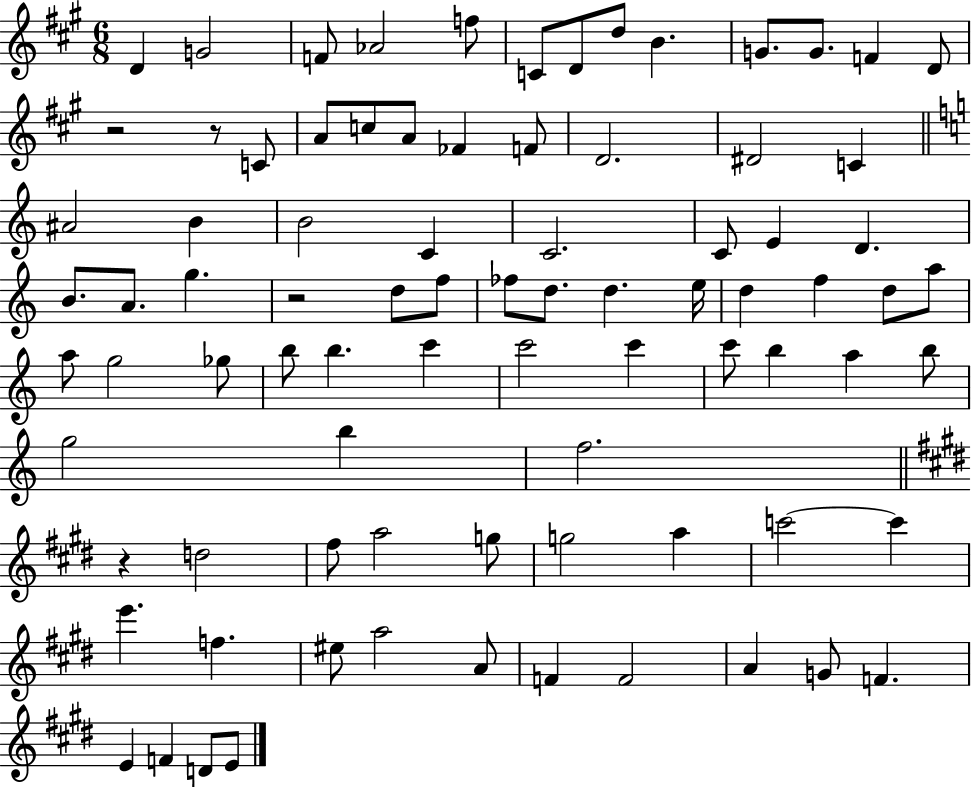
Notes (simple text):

D4/q G4/h F4/e Ab4/h F5/e C4/e D4/e D5/e B4/q. G4/e. G4/e. F4/q D4/e R/h R/e C4/e A4/e C5/e A4/e Fb4/q F4/e D4/h. D#4/h C4/q A#4/h B4/q B4/h C4/q C4/h. C4/e E4/q D4/q. B4/e. A4/e. G5/q. R/h D5/e F5/e Fb5/e D5/e. D5/q. E5/s D5/q F5/q D5/e A5/e A5/e G5/h Gb5/e B5/e B5/q. C6/q C6/h C6/q C6/e B5/q A5/q B5/e G5/h B5/q F5/h. R/q D5/h F#5/e A5/h G5/e G5/h A5/q C6/h C6/q E6/q. F5/q. E#5/e A5/h A4/e F4/q F4/h A4/q G4/e F4/q. E4/q F4/q D4/e E4/e